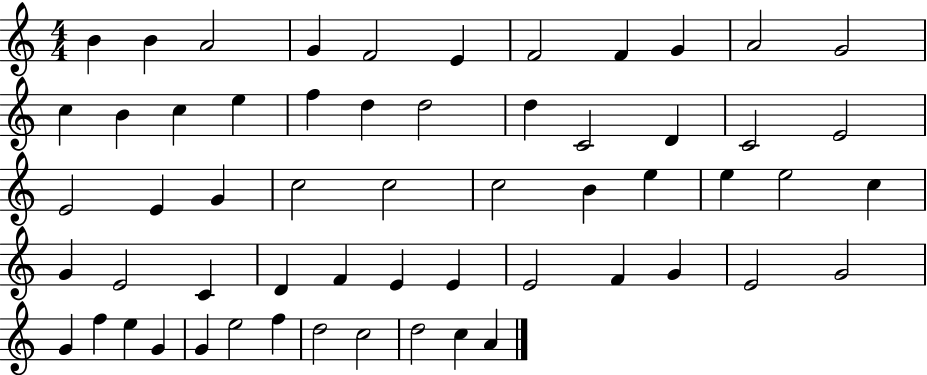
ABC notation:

X:1
T:
M:4/4
L:1/8
K:C
B2 B2 A4 | G2 F4 E2 | F4 F2 G2 | A4 G4 |
c2 B2 c2 e2 | f2 d2 d4 | d2 C4 D2 | C4 E4 |
E4 E2 G2 | c4 c4 | c4 B2 e2 | e2 e4 c2 |
G2 E4 C2 | D2 F2 E2 E2 | E4 F2 G2 | E4 G4 |
G2 f2 e2 G2 | G2 e4 f2 | d4 c4 | d4 c2 A2 |]